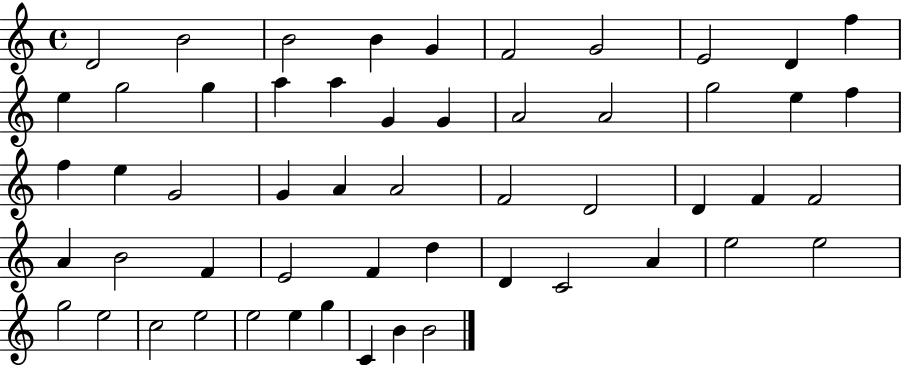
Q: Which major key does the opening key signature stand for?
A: C major